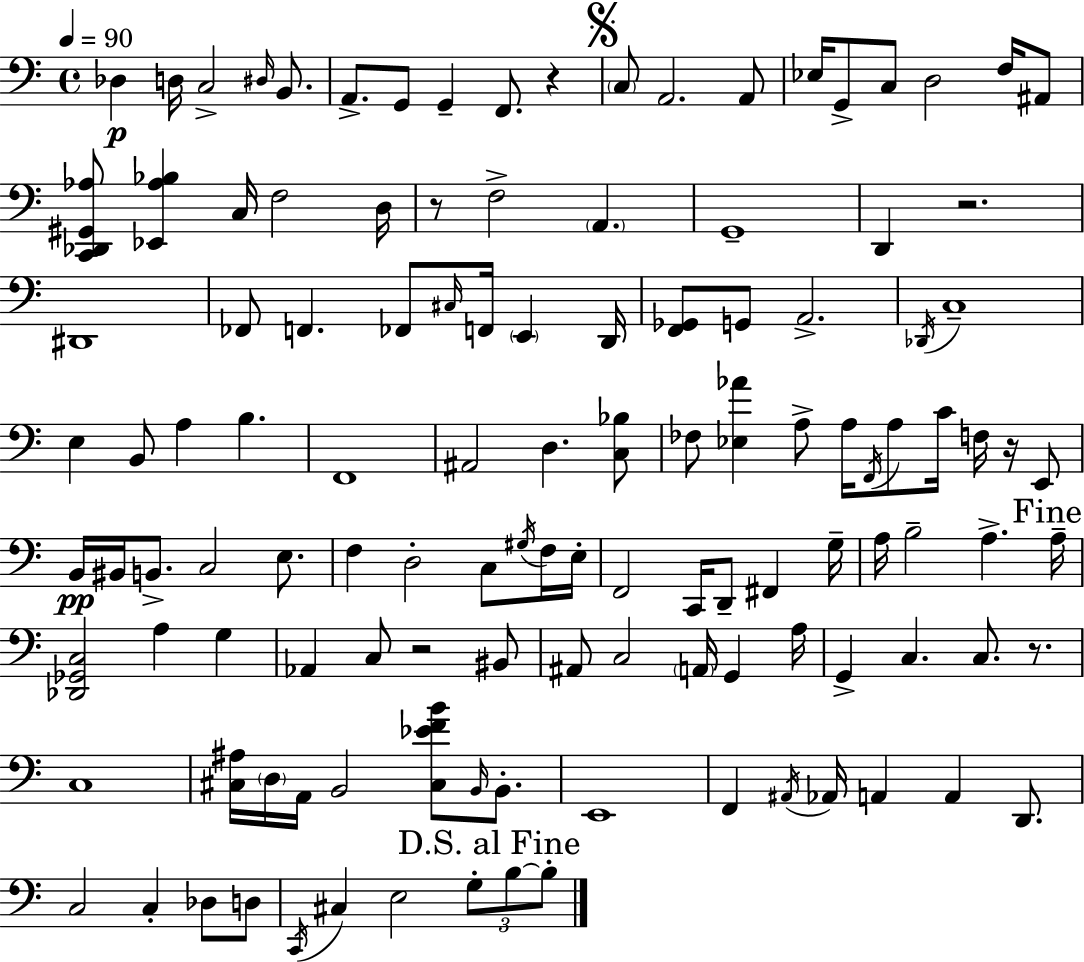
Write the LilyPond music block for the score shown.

{
  \clef bass
  \time 4/4
  \defaultTimeSignature
  \key c \major
  \tempo 4 = 90
  des4\p d16 c2-> \grace { dis16 } b,8. | a,8.-> g,8 g,4-- f,8. r4 | \mark \markup { \musicglyph "scripts.segno" } \parenthesize c8 a,2. a,8 | ees16 g,8-> c8 d2 f16 ais,8 | \break <c, des, gis, aes>8 <ees, aes bes>4 c16 f2 d16 | r8 f2-> \parenthesize a,4. | g,1-- | d,4 r2. | \break dis,1 | fes,8 f,4. fes,8 \grace { cis16 } f,16 \parenthesize e,4 d,16 | <f, ges,>8 g,8 a,2.-> | \acciaccatura { des,16 } c1-- | \break e4 b,8 a4 b4. | f,1 | ais,2 d4. <c bes>8 | fes8 <ees aes'>4 a8-> a16 \acciaccatura { f,16 } a8 c'16 f16 r16 e,8 | \break b,16\pp bis,16 b,8.-> c2 e8. | f4 d2-. c8 \acciaccatura { gis16 } f16 e16-. | f,2 c,16 d,8-- fis,4 g16-- | a16 b2-- a4.-> a16-- | \break \once \override Score.RehearsalMark.break-visibility = #begin-of-line-invisible \once \override Score.RehearsalMark.self-alignment-X = #RIGHT \mark "Fine" <des, ges, c>2 a4 g4 | aes,4 c8 r2 bis,8 | ais,8 c2 \parenthesize a,16 g,4 a16 | g,4-> c4. c8. r8. | \break c1 | <cis ais>16 \parenthesize d16 a,16 b,2 <cis ees' f' b'>8 \grace { b,16 } b,8.-. | e,1 | f,4 \acciaccatura { ais,16 } aes,16 a,4 a,4 d,8. | \break c2 c4-. des8 d8 | \acciaccatura { c,16 } cis4 e2 \tuplet 3/2 { g8-. b8~ b8-. } | \once \override Score.RehearsalMark.break-visibility = #begin-of-line-invisible \once \override Score.RehearsalMark.self-alignment-X = #RIGHT \mark "D.S. al Fine" \bar "|."
}